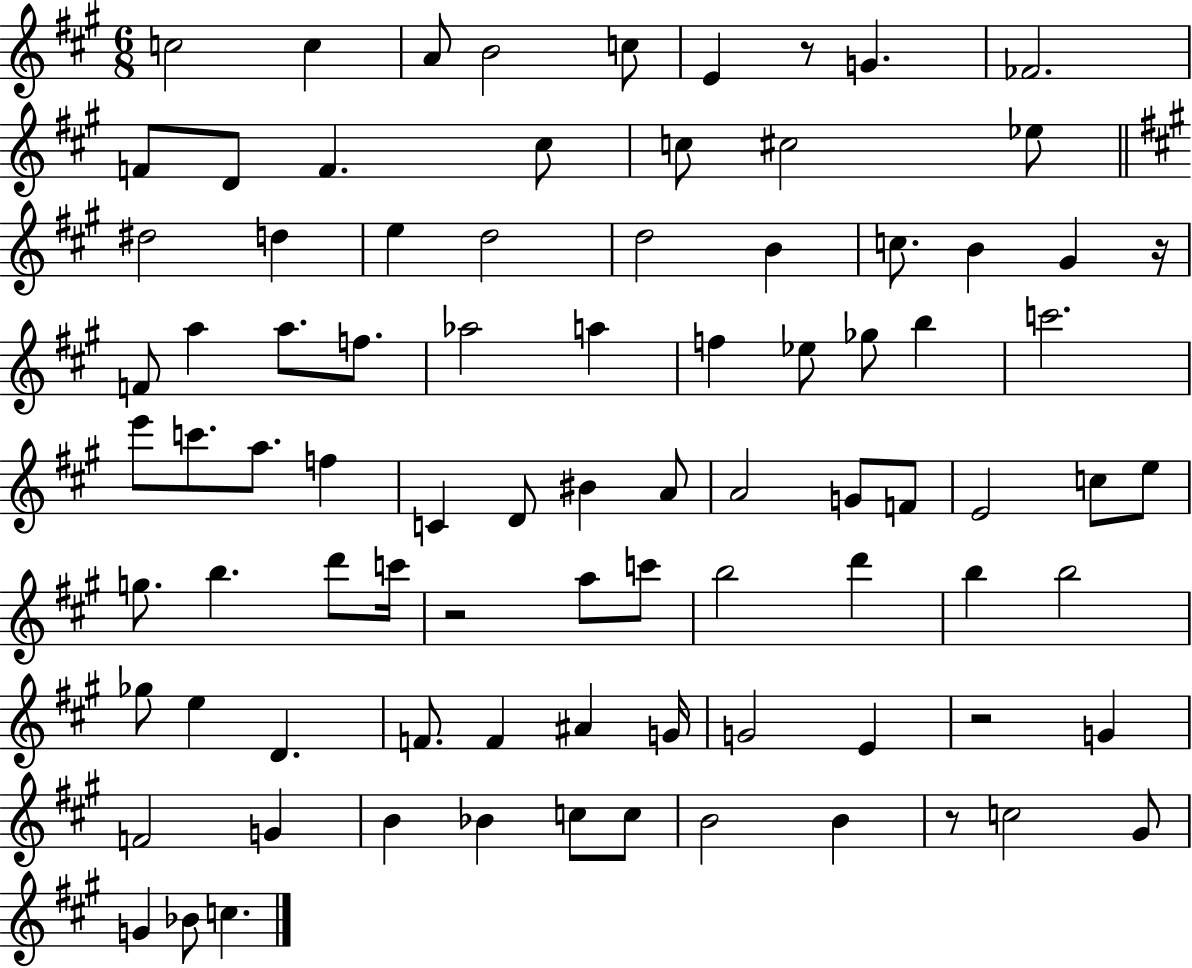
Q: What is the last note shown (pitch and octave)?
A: C5